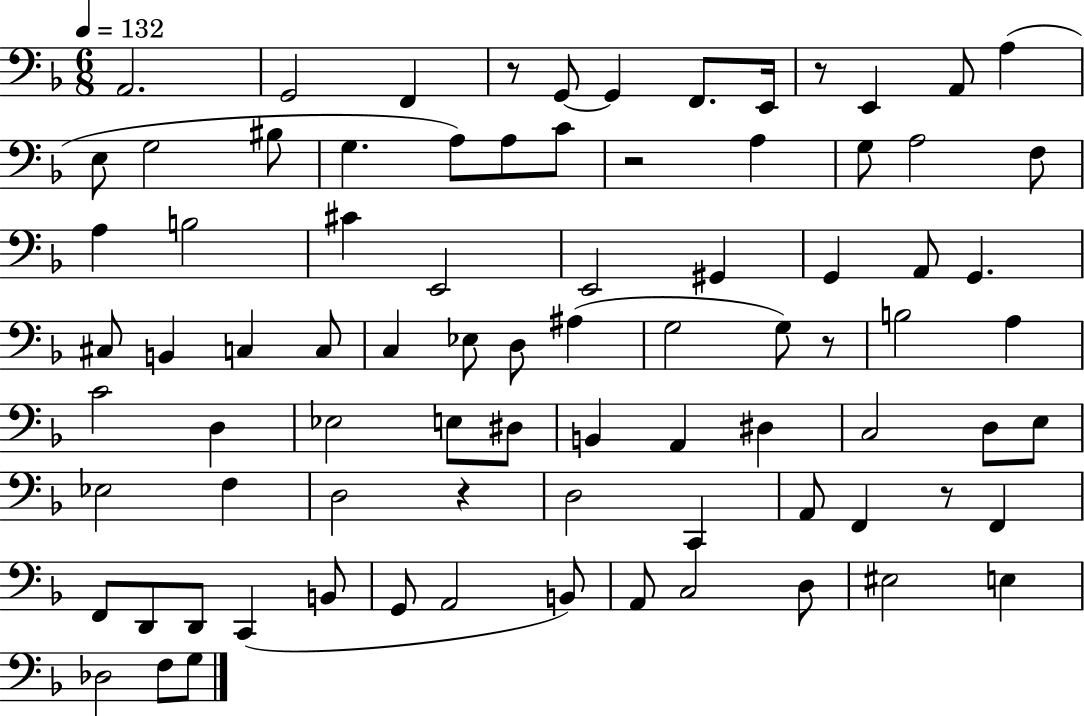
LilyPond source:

{
  \clef bass
  \numericTimeSignature
  \time 6/8
  \key f \major
  \tempo 4 = 132
  a,2. | g,2 f,4 | r8 g,8~ g,4 f,8. e,16 | r8 e,4 a,8 a4( | \break e8 g2 bis8 | g4. a8) a8 c'8 | r2 a4 | g8 a2 f8 | \break a4 b2 | cis'4 e,2 | e,2 gis,4 | g,4 a,8 g,4. | \break cis8 b,4 c4 c8 | c4 ees8 d8 ais4( | g2 g8) r8 | b2 a4 | \break c'2 d4 | ees2 e8 dis8 | b,4 a,4 dis4 | c2 d8 e8 | \break ees2 f4 | d2 r4 | d2 c,4 | a,8 f,4 r8 f,4 | \break f,8 d,8 d,8 c,4( b,8 | g,8 a,2 b,8) | a,8 c2 d8 | eis2 e4 | \break des2 f8 g8 | \bar "|."
}